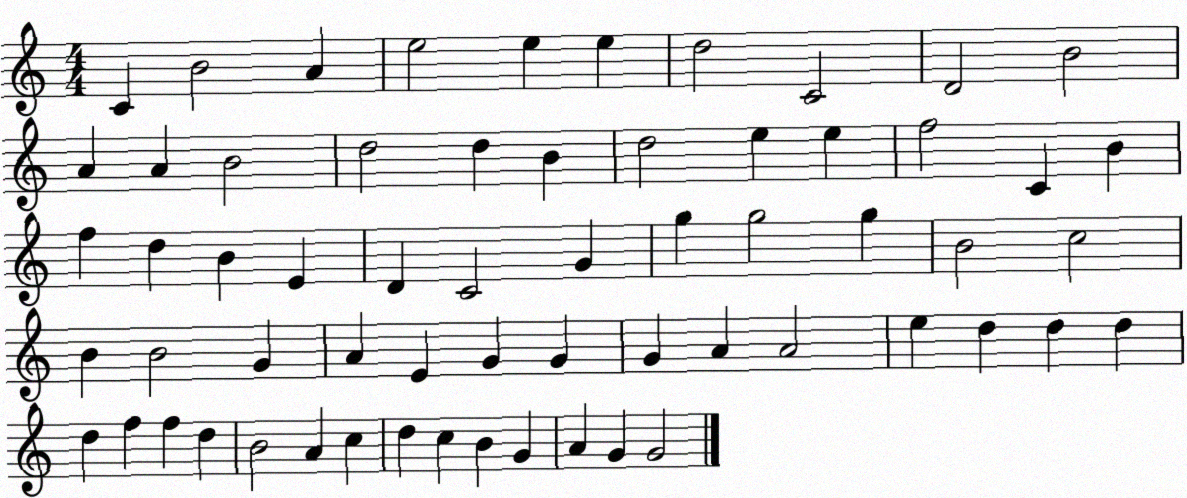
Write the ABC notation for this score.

X:1
T:
M:4/4
L:1/8
K:C
C2 B4 A2 | e4 e2 e2 | d4 C4 | D4 B4 |
A2 A2 B4 | d4 d2 B2 | d4 e2 e2 | f4 C2 B2 |
f2 d2 B2 E2 | D2 C4 G2 | g2 g4 g2 | B4 c4 |
B2 B4 G2 | A2 E2 G2 G2 | G2 A2 A4 | e2 d2 d2 d2 |
d2 f2 f2 d2 | B4 A2 c2 | d2 c2 B2 G2 | A2 G2 G4 |]